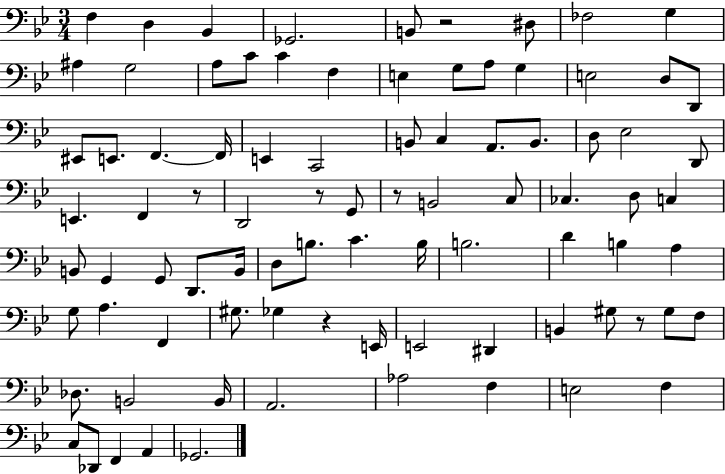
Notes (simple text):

F3/q D3/q Bb2/q Gb2/h. B2/e R/h D#3/e Fb3/h G3/q A#3/q G3/h A3/e C4/e C4/q F3/q E3/q G3/e A3/e G3/q E3/h D3/e D2/e E#2/e E2/e. F2/q. F2/s E2/q C2/h B2/e C3/q A2/e. B2/e. D3/e Eb3/h D2/e E2/q. F2/q R/e D2/h R/e G2/e R/e B2/h C3/e Cb3/q. D3/e C3/q B2/e G2/q G2/e D2/e. B2/s D3/e B3/e. C4/q. B3/s B3/h. D4/q B3/q A3/q G3/e A3/q. F2/q G#3/e. Gb3/q R/q E2/s E2/h D#2/q B2/q G#3/e R/e G#3/e F3/e Db3/e. B2/h B2/s A2/h. Ab3/h F3/q E3/h F3/q C3/e Db2/e F2/q A2/q Gb2/h.